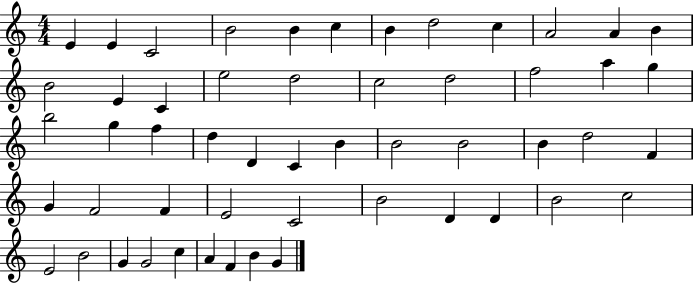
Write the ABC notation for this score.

X:1
T:
M:4/4
L:1/8
K:C
E2 E2 C4 | B4 B2 c2 | B2 d4 c2 | A4 A2 B2 |
B4 E2 C2 | e4 d4 | c4 d4 | f4 a2 g2 |
b4 g2 f2 | d2 D2 C2 B2 | B4 B4 | B2 d4 F2 |
G2 F4 F2 | E4 C4 | B4 D2 D2 | B4 c4 |
E4 B4 | G2 G4 c2 | A2 F2 B2 G2 |]